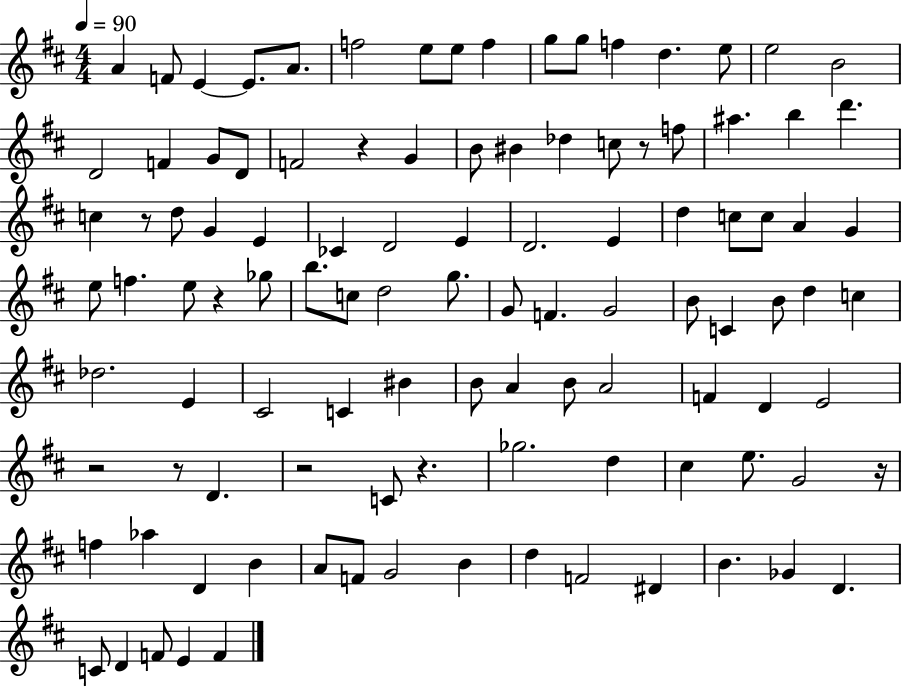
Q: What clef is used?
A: treble